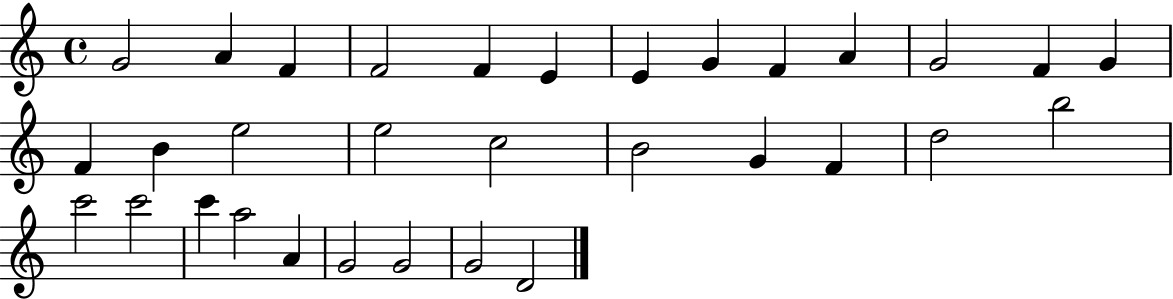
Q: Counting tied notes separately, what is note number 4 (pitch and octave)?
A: F4